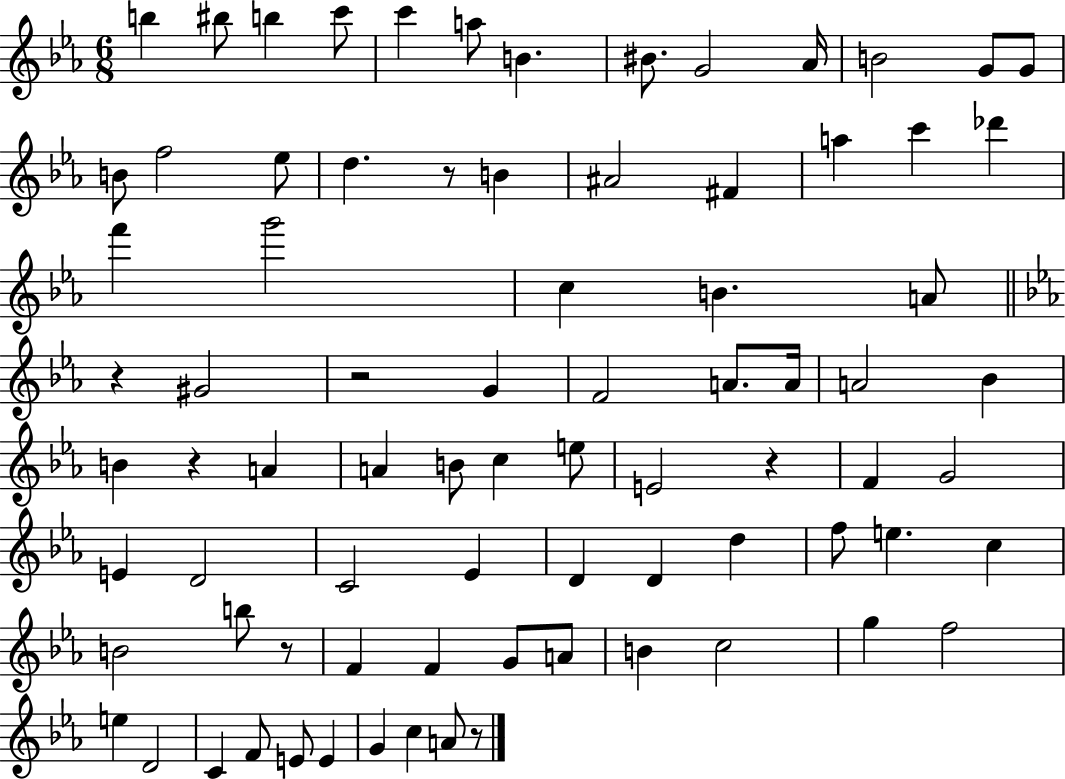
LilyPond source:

{
  \clef treble
  \numericTimeSignature
  \time 6/8
  \key ees \major
  b''4 bis''8 b''4 c'''8 | c'''4 a''8 b'4. | bis'8. g'2 aes'16 | b'2 g'8 g'8 | \break b'8 f''2 ees''8 | d''4. r8 b'4 | ais'2 fis'4 | a''4 c'''4 des'''4 | \break f'''4 g'''2 | c''4 b'4. a'8 | \bar "||" \break \key c \minor r4 gis'2 | r2 g'4 | f'2 a'8. a'16 | a'2 bes'4 | \break b'4 r4 a'4 | a'4 b'8 c''4 e''8 | e'2 r4 | f'4 g'2 | \break e'4 d'2 | c'2 ees'4 | d'4 d'4 d''4 | f''8 e''4. c''4 | \break b'2 b''8 r8 | f'4 f'4 g'8 a'8 | b'4 c''2 | g''4 f''2 | \break e''4 d'2 | c'4 f'8 e'8 e'4 | g'4 c''4 a'8 r8 | \bar "|."
}